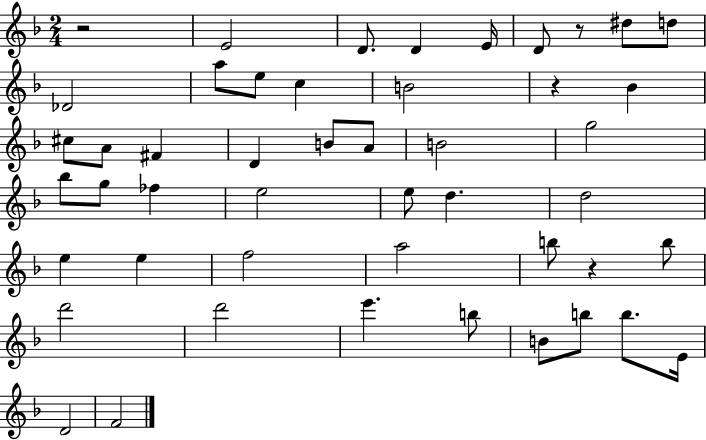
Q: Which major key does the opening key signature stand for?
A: F major